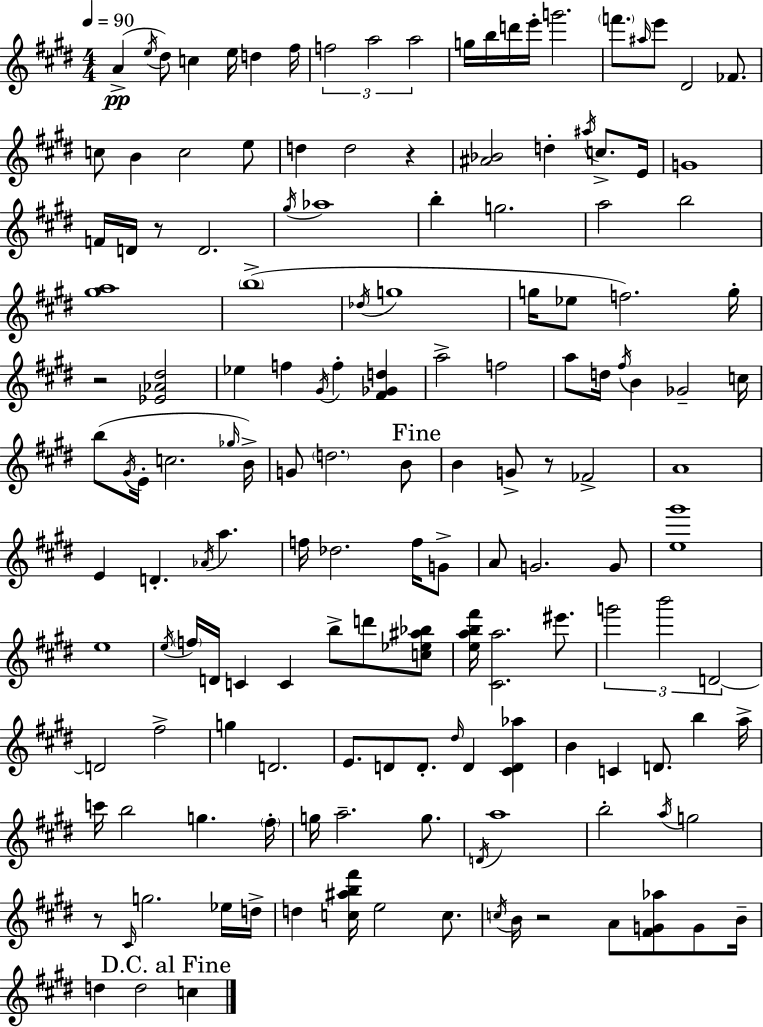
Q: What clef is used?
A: treble